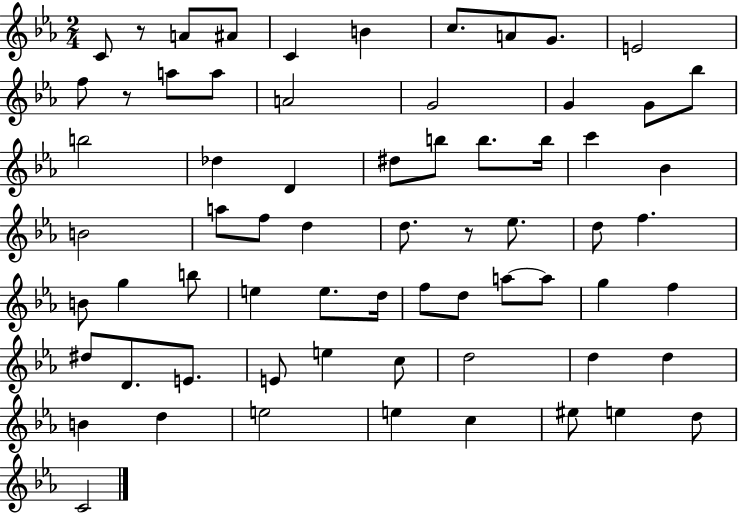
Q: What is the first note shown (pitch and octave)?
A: C4